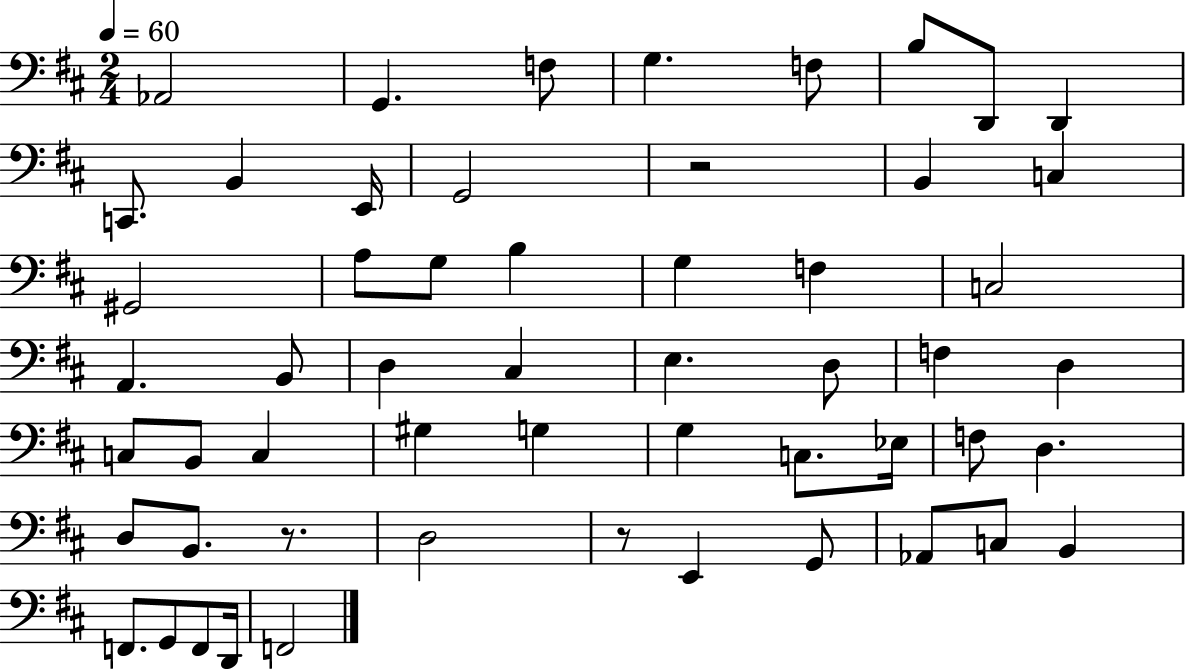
{
  \clef bass
  \numericTimeSignature
  \time 2/4
  \key d \major
  \tempo 4 = 60
  aes,2 | g,4. f8 | g4. f8 | b8 d,8 d,4 | \break c,8. b,4 e,16 | g,2 | r2 | b,4 c4 | \break gis,2 | a8 g8 b4 | g4 f4 | c2 | \break a,4. b,8 | d4 cis4 | e4. d8 | f4 d4 | \break c8 b,8 c4 | gis4 g4 | g4 c8. ees16 | f8 d4. | \break d8 b,8. r8. | d2 | r8 e,4 g,8 | aes,8 c8 b,4 | \break f,8. g,8 f,8 d,16 | f,2 | \bar "|."
}